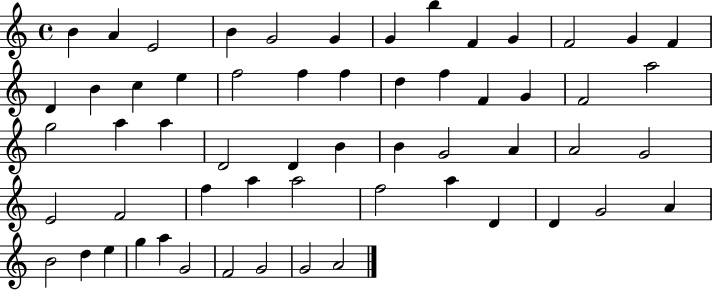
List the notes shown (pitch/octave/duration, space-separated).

B4/q A4/q E4/h B4/q G4/h G4/q G4/q B5/q F4/q G4/q F4/h G4/q F4/q D4/q B4/q C5/q E5/q F5/h F5/q F5/q D5/q F5/q F4/q G4/q F4/h A5/h G5/h A5/q A5/q D4/h D4/q B4/q B4/q G4/h A4/q A4/h G4/h E4/h F4/h F5/q A5/q A5/h F5/h A5/q D4/q D4/q G4/h A4/q B4/h D5/q E5/q G5/q A5/q G4/h F4/h G4/h G4/h A4/h